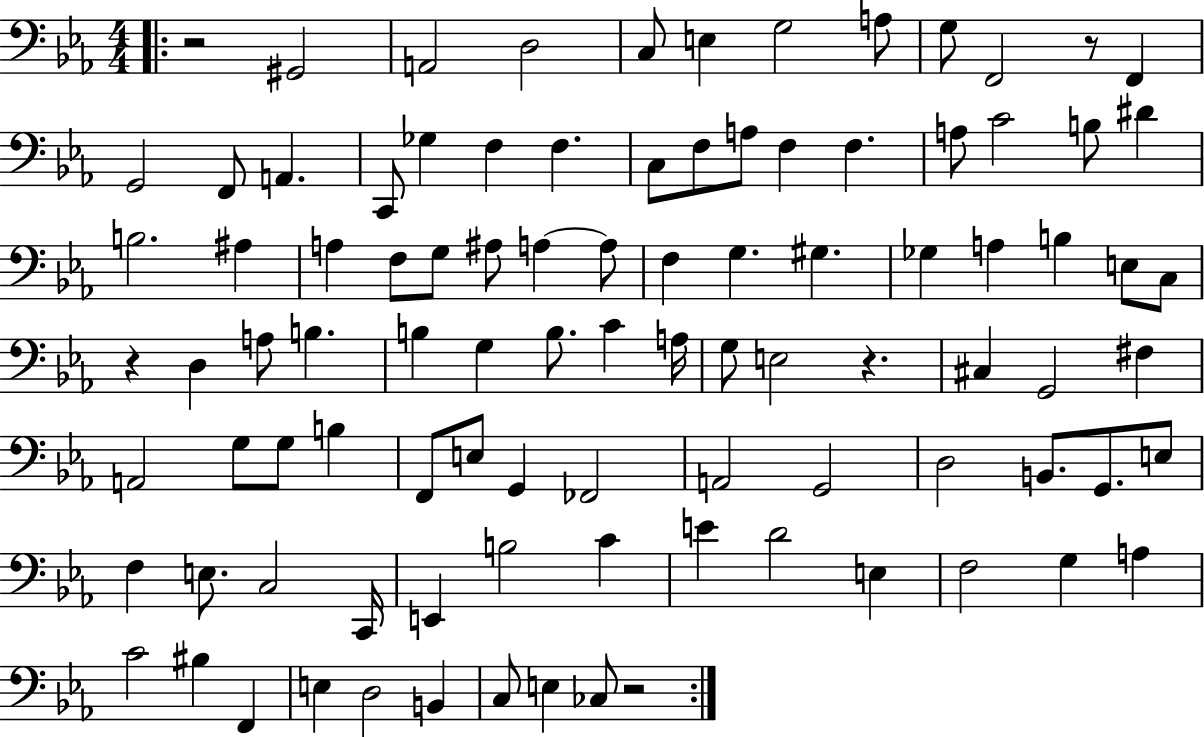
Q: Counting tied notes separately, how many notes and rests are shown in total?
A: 96